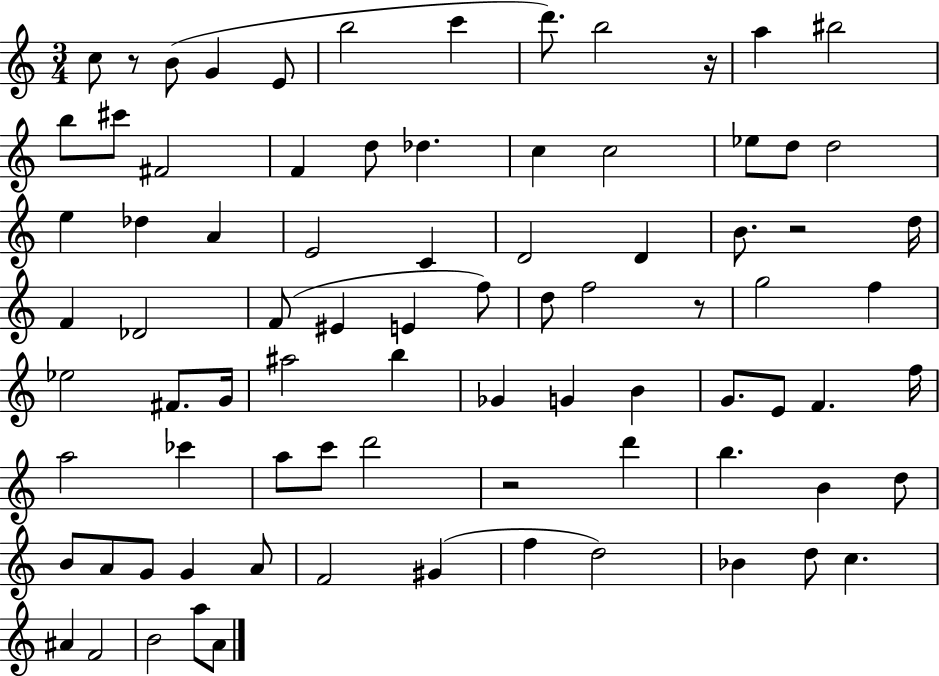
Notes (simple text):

C5/e R/e B4/e G4/q E4/e B5/h C6/q D6/e. B5/h R/s A5/q B#5/h B5/e C#6/e F#4/h F4/q D5/e Db5/q. C5/q C5/h Eb5/e D5/e D5/h E5/q Db5/q A4/q E4/h C4/q D4/h D4/q B4/e. R/h D5/s F4/q Db4/h F4/e E#4/q E4/q F5/e D5/e F5/h R/e G5/h F5/q Eb5/h F#4/e. G4/s A#5/h B5/q Gb4/q G4/q B4/q G4/e. E4/e F4/q. F5/s A5/h Cb6/q A5/e C6/e D6/h R/h D6/q B5/q. B4/q D5/e B4/e A4/e G4/e G4/q A4/e F4/h G#4/q F5/q D5/h Bb4/q D5/e C5/q. A#4/q F4/h B4/h A5/e A4/e